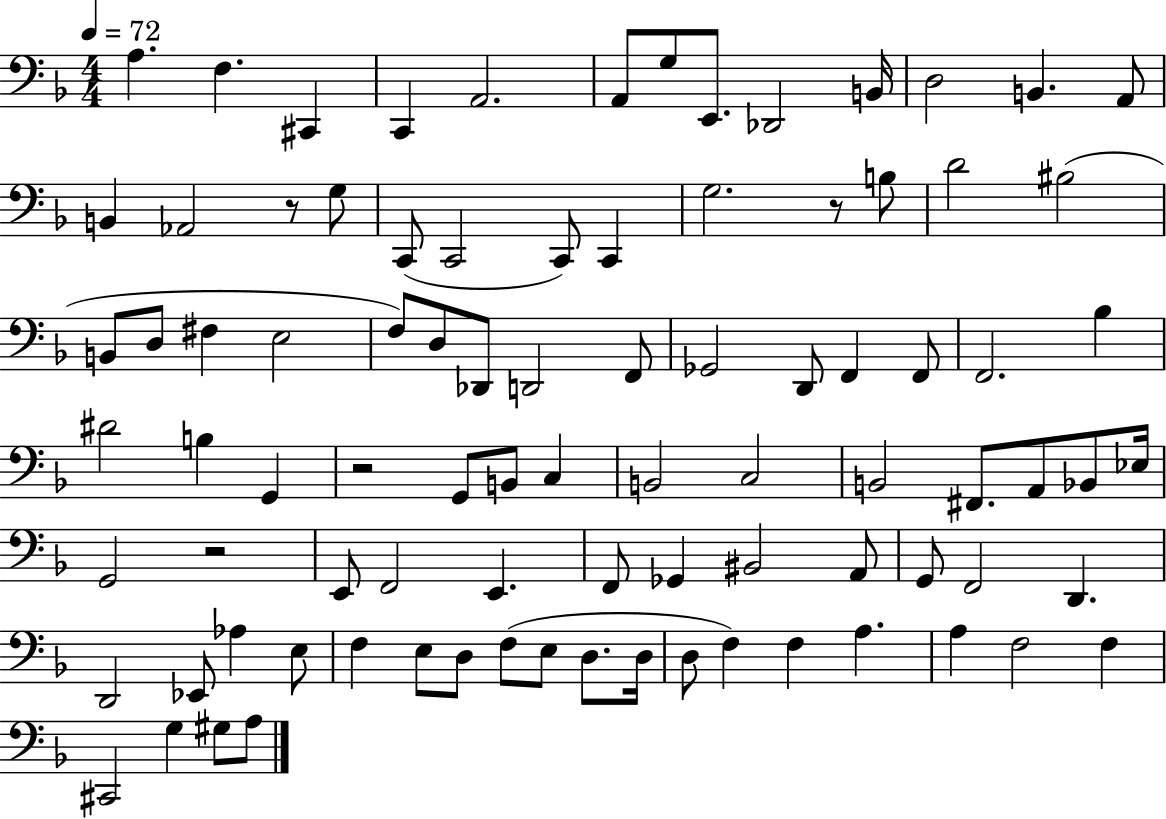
{
  \clef bass
  \numericTimeSignature
  \time 4/4
  \key f \major
  \tempo 4 = 72
  a4. f4. cis,4 | c,4 a,2. | a,8 g8 e,8. des,2 b,16 | d2 b,4. a,8 | \break b,4 aes,2 r8 g8 | c,8( c,2 c,8) c,4 | g2. r8 b8 | d'2 bis2( | \break b,8 d8 fis4 e2 | f8) d8 des,8 d,2 f,8 | ges,2 d,8 f,4 f,8 | f,2. bes4 | \break dis'2 b4 g,4 | r2 g,8 b,8 c4 | b,2 c2 | b,2 fis,8. a,8 bes,8 ees16 | \break g,2 r2 | e,8 f,2 e,4. | f,8 ges,4 bis,2 a,8 | g,8 f,2 d,4. | \break d,2 ees,8 aes4 e8 | f4 e8 d8 f8( e8 d8. d16 | d8 f4) f4 a4. | a4 f2 f4 | \break cis,2 g4 gis8 a8 | \bar "|."
}